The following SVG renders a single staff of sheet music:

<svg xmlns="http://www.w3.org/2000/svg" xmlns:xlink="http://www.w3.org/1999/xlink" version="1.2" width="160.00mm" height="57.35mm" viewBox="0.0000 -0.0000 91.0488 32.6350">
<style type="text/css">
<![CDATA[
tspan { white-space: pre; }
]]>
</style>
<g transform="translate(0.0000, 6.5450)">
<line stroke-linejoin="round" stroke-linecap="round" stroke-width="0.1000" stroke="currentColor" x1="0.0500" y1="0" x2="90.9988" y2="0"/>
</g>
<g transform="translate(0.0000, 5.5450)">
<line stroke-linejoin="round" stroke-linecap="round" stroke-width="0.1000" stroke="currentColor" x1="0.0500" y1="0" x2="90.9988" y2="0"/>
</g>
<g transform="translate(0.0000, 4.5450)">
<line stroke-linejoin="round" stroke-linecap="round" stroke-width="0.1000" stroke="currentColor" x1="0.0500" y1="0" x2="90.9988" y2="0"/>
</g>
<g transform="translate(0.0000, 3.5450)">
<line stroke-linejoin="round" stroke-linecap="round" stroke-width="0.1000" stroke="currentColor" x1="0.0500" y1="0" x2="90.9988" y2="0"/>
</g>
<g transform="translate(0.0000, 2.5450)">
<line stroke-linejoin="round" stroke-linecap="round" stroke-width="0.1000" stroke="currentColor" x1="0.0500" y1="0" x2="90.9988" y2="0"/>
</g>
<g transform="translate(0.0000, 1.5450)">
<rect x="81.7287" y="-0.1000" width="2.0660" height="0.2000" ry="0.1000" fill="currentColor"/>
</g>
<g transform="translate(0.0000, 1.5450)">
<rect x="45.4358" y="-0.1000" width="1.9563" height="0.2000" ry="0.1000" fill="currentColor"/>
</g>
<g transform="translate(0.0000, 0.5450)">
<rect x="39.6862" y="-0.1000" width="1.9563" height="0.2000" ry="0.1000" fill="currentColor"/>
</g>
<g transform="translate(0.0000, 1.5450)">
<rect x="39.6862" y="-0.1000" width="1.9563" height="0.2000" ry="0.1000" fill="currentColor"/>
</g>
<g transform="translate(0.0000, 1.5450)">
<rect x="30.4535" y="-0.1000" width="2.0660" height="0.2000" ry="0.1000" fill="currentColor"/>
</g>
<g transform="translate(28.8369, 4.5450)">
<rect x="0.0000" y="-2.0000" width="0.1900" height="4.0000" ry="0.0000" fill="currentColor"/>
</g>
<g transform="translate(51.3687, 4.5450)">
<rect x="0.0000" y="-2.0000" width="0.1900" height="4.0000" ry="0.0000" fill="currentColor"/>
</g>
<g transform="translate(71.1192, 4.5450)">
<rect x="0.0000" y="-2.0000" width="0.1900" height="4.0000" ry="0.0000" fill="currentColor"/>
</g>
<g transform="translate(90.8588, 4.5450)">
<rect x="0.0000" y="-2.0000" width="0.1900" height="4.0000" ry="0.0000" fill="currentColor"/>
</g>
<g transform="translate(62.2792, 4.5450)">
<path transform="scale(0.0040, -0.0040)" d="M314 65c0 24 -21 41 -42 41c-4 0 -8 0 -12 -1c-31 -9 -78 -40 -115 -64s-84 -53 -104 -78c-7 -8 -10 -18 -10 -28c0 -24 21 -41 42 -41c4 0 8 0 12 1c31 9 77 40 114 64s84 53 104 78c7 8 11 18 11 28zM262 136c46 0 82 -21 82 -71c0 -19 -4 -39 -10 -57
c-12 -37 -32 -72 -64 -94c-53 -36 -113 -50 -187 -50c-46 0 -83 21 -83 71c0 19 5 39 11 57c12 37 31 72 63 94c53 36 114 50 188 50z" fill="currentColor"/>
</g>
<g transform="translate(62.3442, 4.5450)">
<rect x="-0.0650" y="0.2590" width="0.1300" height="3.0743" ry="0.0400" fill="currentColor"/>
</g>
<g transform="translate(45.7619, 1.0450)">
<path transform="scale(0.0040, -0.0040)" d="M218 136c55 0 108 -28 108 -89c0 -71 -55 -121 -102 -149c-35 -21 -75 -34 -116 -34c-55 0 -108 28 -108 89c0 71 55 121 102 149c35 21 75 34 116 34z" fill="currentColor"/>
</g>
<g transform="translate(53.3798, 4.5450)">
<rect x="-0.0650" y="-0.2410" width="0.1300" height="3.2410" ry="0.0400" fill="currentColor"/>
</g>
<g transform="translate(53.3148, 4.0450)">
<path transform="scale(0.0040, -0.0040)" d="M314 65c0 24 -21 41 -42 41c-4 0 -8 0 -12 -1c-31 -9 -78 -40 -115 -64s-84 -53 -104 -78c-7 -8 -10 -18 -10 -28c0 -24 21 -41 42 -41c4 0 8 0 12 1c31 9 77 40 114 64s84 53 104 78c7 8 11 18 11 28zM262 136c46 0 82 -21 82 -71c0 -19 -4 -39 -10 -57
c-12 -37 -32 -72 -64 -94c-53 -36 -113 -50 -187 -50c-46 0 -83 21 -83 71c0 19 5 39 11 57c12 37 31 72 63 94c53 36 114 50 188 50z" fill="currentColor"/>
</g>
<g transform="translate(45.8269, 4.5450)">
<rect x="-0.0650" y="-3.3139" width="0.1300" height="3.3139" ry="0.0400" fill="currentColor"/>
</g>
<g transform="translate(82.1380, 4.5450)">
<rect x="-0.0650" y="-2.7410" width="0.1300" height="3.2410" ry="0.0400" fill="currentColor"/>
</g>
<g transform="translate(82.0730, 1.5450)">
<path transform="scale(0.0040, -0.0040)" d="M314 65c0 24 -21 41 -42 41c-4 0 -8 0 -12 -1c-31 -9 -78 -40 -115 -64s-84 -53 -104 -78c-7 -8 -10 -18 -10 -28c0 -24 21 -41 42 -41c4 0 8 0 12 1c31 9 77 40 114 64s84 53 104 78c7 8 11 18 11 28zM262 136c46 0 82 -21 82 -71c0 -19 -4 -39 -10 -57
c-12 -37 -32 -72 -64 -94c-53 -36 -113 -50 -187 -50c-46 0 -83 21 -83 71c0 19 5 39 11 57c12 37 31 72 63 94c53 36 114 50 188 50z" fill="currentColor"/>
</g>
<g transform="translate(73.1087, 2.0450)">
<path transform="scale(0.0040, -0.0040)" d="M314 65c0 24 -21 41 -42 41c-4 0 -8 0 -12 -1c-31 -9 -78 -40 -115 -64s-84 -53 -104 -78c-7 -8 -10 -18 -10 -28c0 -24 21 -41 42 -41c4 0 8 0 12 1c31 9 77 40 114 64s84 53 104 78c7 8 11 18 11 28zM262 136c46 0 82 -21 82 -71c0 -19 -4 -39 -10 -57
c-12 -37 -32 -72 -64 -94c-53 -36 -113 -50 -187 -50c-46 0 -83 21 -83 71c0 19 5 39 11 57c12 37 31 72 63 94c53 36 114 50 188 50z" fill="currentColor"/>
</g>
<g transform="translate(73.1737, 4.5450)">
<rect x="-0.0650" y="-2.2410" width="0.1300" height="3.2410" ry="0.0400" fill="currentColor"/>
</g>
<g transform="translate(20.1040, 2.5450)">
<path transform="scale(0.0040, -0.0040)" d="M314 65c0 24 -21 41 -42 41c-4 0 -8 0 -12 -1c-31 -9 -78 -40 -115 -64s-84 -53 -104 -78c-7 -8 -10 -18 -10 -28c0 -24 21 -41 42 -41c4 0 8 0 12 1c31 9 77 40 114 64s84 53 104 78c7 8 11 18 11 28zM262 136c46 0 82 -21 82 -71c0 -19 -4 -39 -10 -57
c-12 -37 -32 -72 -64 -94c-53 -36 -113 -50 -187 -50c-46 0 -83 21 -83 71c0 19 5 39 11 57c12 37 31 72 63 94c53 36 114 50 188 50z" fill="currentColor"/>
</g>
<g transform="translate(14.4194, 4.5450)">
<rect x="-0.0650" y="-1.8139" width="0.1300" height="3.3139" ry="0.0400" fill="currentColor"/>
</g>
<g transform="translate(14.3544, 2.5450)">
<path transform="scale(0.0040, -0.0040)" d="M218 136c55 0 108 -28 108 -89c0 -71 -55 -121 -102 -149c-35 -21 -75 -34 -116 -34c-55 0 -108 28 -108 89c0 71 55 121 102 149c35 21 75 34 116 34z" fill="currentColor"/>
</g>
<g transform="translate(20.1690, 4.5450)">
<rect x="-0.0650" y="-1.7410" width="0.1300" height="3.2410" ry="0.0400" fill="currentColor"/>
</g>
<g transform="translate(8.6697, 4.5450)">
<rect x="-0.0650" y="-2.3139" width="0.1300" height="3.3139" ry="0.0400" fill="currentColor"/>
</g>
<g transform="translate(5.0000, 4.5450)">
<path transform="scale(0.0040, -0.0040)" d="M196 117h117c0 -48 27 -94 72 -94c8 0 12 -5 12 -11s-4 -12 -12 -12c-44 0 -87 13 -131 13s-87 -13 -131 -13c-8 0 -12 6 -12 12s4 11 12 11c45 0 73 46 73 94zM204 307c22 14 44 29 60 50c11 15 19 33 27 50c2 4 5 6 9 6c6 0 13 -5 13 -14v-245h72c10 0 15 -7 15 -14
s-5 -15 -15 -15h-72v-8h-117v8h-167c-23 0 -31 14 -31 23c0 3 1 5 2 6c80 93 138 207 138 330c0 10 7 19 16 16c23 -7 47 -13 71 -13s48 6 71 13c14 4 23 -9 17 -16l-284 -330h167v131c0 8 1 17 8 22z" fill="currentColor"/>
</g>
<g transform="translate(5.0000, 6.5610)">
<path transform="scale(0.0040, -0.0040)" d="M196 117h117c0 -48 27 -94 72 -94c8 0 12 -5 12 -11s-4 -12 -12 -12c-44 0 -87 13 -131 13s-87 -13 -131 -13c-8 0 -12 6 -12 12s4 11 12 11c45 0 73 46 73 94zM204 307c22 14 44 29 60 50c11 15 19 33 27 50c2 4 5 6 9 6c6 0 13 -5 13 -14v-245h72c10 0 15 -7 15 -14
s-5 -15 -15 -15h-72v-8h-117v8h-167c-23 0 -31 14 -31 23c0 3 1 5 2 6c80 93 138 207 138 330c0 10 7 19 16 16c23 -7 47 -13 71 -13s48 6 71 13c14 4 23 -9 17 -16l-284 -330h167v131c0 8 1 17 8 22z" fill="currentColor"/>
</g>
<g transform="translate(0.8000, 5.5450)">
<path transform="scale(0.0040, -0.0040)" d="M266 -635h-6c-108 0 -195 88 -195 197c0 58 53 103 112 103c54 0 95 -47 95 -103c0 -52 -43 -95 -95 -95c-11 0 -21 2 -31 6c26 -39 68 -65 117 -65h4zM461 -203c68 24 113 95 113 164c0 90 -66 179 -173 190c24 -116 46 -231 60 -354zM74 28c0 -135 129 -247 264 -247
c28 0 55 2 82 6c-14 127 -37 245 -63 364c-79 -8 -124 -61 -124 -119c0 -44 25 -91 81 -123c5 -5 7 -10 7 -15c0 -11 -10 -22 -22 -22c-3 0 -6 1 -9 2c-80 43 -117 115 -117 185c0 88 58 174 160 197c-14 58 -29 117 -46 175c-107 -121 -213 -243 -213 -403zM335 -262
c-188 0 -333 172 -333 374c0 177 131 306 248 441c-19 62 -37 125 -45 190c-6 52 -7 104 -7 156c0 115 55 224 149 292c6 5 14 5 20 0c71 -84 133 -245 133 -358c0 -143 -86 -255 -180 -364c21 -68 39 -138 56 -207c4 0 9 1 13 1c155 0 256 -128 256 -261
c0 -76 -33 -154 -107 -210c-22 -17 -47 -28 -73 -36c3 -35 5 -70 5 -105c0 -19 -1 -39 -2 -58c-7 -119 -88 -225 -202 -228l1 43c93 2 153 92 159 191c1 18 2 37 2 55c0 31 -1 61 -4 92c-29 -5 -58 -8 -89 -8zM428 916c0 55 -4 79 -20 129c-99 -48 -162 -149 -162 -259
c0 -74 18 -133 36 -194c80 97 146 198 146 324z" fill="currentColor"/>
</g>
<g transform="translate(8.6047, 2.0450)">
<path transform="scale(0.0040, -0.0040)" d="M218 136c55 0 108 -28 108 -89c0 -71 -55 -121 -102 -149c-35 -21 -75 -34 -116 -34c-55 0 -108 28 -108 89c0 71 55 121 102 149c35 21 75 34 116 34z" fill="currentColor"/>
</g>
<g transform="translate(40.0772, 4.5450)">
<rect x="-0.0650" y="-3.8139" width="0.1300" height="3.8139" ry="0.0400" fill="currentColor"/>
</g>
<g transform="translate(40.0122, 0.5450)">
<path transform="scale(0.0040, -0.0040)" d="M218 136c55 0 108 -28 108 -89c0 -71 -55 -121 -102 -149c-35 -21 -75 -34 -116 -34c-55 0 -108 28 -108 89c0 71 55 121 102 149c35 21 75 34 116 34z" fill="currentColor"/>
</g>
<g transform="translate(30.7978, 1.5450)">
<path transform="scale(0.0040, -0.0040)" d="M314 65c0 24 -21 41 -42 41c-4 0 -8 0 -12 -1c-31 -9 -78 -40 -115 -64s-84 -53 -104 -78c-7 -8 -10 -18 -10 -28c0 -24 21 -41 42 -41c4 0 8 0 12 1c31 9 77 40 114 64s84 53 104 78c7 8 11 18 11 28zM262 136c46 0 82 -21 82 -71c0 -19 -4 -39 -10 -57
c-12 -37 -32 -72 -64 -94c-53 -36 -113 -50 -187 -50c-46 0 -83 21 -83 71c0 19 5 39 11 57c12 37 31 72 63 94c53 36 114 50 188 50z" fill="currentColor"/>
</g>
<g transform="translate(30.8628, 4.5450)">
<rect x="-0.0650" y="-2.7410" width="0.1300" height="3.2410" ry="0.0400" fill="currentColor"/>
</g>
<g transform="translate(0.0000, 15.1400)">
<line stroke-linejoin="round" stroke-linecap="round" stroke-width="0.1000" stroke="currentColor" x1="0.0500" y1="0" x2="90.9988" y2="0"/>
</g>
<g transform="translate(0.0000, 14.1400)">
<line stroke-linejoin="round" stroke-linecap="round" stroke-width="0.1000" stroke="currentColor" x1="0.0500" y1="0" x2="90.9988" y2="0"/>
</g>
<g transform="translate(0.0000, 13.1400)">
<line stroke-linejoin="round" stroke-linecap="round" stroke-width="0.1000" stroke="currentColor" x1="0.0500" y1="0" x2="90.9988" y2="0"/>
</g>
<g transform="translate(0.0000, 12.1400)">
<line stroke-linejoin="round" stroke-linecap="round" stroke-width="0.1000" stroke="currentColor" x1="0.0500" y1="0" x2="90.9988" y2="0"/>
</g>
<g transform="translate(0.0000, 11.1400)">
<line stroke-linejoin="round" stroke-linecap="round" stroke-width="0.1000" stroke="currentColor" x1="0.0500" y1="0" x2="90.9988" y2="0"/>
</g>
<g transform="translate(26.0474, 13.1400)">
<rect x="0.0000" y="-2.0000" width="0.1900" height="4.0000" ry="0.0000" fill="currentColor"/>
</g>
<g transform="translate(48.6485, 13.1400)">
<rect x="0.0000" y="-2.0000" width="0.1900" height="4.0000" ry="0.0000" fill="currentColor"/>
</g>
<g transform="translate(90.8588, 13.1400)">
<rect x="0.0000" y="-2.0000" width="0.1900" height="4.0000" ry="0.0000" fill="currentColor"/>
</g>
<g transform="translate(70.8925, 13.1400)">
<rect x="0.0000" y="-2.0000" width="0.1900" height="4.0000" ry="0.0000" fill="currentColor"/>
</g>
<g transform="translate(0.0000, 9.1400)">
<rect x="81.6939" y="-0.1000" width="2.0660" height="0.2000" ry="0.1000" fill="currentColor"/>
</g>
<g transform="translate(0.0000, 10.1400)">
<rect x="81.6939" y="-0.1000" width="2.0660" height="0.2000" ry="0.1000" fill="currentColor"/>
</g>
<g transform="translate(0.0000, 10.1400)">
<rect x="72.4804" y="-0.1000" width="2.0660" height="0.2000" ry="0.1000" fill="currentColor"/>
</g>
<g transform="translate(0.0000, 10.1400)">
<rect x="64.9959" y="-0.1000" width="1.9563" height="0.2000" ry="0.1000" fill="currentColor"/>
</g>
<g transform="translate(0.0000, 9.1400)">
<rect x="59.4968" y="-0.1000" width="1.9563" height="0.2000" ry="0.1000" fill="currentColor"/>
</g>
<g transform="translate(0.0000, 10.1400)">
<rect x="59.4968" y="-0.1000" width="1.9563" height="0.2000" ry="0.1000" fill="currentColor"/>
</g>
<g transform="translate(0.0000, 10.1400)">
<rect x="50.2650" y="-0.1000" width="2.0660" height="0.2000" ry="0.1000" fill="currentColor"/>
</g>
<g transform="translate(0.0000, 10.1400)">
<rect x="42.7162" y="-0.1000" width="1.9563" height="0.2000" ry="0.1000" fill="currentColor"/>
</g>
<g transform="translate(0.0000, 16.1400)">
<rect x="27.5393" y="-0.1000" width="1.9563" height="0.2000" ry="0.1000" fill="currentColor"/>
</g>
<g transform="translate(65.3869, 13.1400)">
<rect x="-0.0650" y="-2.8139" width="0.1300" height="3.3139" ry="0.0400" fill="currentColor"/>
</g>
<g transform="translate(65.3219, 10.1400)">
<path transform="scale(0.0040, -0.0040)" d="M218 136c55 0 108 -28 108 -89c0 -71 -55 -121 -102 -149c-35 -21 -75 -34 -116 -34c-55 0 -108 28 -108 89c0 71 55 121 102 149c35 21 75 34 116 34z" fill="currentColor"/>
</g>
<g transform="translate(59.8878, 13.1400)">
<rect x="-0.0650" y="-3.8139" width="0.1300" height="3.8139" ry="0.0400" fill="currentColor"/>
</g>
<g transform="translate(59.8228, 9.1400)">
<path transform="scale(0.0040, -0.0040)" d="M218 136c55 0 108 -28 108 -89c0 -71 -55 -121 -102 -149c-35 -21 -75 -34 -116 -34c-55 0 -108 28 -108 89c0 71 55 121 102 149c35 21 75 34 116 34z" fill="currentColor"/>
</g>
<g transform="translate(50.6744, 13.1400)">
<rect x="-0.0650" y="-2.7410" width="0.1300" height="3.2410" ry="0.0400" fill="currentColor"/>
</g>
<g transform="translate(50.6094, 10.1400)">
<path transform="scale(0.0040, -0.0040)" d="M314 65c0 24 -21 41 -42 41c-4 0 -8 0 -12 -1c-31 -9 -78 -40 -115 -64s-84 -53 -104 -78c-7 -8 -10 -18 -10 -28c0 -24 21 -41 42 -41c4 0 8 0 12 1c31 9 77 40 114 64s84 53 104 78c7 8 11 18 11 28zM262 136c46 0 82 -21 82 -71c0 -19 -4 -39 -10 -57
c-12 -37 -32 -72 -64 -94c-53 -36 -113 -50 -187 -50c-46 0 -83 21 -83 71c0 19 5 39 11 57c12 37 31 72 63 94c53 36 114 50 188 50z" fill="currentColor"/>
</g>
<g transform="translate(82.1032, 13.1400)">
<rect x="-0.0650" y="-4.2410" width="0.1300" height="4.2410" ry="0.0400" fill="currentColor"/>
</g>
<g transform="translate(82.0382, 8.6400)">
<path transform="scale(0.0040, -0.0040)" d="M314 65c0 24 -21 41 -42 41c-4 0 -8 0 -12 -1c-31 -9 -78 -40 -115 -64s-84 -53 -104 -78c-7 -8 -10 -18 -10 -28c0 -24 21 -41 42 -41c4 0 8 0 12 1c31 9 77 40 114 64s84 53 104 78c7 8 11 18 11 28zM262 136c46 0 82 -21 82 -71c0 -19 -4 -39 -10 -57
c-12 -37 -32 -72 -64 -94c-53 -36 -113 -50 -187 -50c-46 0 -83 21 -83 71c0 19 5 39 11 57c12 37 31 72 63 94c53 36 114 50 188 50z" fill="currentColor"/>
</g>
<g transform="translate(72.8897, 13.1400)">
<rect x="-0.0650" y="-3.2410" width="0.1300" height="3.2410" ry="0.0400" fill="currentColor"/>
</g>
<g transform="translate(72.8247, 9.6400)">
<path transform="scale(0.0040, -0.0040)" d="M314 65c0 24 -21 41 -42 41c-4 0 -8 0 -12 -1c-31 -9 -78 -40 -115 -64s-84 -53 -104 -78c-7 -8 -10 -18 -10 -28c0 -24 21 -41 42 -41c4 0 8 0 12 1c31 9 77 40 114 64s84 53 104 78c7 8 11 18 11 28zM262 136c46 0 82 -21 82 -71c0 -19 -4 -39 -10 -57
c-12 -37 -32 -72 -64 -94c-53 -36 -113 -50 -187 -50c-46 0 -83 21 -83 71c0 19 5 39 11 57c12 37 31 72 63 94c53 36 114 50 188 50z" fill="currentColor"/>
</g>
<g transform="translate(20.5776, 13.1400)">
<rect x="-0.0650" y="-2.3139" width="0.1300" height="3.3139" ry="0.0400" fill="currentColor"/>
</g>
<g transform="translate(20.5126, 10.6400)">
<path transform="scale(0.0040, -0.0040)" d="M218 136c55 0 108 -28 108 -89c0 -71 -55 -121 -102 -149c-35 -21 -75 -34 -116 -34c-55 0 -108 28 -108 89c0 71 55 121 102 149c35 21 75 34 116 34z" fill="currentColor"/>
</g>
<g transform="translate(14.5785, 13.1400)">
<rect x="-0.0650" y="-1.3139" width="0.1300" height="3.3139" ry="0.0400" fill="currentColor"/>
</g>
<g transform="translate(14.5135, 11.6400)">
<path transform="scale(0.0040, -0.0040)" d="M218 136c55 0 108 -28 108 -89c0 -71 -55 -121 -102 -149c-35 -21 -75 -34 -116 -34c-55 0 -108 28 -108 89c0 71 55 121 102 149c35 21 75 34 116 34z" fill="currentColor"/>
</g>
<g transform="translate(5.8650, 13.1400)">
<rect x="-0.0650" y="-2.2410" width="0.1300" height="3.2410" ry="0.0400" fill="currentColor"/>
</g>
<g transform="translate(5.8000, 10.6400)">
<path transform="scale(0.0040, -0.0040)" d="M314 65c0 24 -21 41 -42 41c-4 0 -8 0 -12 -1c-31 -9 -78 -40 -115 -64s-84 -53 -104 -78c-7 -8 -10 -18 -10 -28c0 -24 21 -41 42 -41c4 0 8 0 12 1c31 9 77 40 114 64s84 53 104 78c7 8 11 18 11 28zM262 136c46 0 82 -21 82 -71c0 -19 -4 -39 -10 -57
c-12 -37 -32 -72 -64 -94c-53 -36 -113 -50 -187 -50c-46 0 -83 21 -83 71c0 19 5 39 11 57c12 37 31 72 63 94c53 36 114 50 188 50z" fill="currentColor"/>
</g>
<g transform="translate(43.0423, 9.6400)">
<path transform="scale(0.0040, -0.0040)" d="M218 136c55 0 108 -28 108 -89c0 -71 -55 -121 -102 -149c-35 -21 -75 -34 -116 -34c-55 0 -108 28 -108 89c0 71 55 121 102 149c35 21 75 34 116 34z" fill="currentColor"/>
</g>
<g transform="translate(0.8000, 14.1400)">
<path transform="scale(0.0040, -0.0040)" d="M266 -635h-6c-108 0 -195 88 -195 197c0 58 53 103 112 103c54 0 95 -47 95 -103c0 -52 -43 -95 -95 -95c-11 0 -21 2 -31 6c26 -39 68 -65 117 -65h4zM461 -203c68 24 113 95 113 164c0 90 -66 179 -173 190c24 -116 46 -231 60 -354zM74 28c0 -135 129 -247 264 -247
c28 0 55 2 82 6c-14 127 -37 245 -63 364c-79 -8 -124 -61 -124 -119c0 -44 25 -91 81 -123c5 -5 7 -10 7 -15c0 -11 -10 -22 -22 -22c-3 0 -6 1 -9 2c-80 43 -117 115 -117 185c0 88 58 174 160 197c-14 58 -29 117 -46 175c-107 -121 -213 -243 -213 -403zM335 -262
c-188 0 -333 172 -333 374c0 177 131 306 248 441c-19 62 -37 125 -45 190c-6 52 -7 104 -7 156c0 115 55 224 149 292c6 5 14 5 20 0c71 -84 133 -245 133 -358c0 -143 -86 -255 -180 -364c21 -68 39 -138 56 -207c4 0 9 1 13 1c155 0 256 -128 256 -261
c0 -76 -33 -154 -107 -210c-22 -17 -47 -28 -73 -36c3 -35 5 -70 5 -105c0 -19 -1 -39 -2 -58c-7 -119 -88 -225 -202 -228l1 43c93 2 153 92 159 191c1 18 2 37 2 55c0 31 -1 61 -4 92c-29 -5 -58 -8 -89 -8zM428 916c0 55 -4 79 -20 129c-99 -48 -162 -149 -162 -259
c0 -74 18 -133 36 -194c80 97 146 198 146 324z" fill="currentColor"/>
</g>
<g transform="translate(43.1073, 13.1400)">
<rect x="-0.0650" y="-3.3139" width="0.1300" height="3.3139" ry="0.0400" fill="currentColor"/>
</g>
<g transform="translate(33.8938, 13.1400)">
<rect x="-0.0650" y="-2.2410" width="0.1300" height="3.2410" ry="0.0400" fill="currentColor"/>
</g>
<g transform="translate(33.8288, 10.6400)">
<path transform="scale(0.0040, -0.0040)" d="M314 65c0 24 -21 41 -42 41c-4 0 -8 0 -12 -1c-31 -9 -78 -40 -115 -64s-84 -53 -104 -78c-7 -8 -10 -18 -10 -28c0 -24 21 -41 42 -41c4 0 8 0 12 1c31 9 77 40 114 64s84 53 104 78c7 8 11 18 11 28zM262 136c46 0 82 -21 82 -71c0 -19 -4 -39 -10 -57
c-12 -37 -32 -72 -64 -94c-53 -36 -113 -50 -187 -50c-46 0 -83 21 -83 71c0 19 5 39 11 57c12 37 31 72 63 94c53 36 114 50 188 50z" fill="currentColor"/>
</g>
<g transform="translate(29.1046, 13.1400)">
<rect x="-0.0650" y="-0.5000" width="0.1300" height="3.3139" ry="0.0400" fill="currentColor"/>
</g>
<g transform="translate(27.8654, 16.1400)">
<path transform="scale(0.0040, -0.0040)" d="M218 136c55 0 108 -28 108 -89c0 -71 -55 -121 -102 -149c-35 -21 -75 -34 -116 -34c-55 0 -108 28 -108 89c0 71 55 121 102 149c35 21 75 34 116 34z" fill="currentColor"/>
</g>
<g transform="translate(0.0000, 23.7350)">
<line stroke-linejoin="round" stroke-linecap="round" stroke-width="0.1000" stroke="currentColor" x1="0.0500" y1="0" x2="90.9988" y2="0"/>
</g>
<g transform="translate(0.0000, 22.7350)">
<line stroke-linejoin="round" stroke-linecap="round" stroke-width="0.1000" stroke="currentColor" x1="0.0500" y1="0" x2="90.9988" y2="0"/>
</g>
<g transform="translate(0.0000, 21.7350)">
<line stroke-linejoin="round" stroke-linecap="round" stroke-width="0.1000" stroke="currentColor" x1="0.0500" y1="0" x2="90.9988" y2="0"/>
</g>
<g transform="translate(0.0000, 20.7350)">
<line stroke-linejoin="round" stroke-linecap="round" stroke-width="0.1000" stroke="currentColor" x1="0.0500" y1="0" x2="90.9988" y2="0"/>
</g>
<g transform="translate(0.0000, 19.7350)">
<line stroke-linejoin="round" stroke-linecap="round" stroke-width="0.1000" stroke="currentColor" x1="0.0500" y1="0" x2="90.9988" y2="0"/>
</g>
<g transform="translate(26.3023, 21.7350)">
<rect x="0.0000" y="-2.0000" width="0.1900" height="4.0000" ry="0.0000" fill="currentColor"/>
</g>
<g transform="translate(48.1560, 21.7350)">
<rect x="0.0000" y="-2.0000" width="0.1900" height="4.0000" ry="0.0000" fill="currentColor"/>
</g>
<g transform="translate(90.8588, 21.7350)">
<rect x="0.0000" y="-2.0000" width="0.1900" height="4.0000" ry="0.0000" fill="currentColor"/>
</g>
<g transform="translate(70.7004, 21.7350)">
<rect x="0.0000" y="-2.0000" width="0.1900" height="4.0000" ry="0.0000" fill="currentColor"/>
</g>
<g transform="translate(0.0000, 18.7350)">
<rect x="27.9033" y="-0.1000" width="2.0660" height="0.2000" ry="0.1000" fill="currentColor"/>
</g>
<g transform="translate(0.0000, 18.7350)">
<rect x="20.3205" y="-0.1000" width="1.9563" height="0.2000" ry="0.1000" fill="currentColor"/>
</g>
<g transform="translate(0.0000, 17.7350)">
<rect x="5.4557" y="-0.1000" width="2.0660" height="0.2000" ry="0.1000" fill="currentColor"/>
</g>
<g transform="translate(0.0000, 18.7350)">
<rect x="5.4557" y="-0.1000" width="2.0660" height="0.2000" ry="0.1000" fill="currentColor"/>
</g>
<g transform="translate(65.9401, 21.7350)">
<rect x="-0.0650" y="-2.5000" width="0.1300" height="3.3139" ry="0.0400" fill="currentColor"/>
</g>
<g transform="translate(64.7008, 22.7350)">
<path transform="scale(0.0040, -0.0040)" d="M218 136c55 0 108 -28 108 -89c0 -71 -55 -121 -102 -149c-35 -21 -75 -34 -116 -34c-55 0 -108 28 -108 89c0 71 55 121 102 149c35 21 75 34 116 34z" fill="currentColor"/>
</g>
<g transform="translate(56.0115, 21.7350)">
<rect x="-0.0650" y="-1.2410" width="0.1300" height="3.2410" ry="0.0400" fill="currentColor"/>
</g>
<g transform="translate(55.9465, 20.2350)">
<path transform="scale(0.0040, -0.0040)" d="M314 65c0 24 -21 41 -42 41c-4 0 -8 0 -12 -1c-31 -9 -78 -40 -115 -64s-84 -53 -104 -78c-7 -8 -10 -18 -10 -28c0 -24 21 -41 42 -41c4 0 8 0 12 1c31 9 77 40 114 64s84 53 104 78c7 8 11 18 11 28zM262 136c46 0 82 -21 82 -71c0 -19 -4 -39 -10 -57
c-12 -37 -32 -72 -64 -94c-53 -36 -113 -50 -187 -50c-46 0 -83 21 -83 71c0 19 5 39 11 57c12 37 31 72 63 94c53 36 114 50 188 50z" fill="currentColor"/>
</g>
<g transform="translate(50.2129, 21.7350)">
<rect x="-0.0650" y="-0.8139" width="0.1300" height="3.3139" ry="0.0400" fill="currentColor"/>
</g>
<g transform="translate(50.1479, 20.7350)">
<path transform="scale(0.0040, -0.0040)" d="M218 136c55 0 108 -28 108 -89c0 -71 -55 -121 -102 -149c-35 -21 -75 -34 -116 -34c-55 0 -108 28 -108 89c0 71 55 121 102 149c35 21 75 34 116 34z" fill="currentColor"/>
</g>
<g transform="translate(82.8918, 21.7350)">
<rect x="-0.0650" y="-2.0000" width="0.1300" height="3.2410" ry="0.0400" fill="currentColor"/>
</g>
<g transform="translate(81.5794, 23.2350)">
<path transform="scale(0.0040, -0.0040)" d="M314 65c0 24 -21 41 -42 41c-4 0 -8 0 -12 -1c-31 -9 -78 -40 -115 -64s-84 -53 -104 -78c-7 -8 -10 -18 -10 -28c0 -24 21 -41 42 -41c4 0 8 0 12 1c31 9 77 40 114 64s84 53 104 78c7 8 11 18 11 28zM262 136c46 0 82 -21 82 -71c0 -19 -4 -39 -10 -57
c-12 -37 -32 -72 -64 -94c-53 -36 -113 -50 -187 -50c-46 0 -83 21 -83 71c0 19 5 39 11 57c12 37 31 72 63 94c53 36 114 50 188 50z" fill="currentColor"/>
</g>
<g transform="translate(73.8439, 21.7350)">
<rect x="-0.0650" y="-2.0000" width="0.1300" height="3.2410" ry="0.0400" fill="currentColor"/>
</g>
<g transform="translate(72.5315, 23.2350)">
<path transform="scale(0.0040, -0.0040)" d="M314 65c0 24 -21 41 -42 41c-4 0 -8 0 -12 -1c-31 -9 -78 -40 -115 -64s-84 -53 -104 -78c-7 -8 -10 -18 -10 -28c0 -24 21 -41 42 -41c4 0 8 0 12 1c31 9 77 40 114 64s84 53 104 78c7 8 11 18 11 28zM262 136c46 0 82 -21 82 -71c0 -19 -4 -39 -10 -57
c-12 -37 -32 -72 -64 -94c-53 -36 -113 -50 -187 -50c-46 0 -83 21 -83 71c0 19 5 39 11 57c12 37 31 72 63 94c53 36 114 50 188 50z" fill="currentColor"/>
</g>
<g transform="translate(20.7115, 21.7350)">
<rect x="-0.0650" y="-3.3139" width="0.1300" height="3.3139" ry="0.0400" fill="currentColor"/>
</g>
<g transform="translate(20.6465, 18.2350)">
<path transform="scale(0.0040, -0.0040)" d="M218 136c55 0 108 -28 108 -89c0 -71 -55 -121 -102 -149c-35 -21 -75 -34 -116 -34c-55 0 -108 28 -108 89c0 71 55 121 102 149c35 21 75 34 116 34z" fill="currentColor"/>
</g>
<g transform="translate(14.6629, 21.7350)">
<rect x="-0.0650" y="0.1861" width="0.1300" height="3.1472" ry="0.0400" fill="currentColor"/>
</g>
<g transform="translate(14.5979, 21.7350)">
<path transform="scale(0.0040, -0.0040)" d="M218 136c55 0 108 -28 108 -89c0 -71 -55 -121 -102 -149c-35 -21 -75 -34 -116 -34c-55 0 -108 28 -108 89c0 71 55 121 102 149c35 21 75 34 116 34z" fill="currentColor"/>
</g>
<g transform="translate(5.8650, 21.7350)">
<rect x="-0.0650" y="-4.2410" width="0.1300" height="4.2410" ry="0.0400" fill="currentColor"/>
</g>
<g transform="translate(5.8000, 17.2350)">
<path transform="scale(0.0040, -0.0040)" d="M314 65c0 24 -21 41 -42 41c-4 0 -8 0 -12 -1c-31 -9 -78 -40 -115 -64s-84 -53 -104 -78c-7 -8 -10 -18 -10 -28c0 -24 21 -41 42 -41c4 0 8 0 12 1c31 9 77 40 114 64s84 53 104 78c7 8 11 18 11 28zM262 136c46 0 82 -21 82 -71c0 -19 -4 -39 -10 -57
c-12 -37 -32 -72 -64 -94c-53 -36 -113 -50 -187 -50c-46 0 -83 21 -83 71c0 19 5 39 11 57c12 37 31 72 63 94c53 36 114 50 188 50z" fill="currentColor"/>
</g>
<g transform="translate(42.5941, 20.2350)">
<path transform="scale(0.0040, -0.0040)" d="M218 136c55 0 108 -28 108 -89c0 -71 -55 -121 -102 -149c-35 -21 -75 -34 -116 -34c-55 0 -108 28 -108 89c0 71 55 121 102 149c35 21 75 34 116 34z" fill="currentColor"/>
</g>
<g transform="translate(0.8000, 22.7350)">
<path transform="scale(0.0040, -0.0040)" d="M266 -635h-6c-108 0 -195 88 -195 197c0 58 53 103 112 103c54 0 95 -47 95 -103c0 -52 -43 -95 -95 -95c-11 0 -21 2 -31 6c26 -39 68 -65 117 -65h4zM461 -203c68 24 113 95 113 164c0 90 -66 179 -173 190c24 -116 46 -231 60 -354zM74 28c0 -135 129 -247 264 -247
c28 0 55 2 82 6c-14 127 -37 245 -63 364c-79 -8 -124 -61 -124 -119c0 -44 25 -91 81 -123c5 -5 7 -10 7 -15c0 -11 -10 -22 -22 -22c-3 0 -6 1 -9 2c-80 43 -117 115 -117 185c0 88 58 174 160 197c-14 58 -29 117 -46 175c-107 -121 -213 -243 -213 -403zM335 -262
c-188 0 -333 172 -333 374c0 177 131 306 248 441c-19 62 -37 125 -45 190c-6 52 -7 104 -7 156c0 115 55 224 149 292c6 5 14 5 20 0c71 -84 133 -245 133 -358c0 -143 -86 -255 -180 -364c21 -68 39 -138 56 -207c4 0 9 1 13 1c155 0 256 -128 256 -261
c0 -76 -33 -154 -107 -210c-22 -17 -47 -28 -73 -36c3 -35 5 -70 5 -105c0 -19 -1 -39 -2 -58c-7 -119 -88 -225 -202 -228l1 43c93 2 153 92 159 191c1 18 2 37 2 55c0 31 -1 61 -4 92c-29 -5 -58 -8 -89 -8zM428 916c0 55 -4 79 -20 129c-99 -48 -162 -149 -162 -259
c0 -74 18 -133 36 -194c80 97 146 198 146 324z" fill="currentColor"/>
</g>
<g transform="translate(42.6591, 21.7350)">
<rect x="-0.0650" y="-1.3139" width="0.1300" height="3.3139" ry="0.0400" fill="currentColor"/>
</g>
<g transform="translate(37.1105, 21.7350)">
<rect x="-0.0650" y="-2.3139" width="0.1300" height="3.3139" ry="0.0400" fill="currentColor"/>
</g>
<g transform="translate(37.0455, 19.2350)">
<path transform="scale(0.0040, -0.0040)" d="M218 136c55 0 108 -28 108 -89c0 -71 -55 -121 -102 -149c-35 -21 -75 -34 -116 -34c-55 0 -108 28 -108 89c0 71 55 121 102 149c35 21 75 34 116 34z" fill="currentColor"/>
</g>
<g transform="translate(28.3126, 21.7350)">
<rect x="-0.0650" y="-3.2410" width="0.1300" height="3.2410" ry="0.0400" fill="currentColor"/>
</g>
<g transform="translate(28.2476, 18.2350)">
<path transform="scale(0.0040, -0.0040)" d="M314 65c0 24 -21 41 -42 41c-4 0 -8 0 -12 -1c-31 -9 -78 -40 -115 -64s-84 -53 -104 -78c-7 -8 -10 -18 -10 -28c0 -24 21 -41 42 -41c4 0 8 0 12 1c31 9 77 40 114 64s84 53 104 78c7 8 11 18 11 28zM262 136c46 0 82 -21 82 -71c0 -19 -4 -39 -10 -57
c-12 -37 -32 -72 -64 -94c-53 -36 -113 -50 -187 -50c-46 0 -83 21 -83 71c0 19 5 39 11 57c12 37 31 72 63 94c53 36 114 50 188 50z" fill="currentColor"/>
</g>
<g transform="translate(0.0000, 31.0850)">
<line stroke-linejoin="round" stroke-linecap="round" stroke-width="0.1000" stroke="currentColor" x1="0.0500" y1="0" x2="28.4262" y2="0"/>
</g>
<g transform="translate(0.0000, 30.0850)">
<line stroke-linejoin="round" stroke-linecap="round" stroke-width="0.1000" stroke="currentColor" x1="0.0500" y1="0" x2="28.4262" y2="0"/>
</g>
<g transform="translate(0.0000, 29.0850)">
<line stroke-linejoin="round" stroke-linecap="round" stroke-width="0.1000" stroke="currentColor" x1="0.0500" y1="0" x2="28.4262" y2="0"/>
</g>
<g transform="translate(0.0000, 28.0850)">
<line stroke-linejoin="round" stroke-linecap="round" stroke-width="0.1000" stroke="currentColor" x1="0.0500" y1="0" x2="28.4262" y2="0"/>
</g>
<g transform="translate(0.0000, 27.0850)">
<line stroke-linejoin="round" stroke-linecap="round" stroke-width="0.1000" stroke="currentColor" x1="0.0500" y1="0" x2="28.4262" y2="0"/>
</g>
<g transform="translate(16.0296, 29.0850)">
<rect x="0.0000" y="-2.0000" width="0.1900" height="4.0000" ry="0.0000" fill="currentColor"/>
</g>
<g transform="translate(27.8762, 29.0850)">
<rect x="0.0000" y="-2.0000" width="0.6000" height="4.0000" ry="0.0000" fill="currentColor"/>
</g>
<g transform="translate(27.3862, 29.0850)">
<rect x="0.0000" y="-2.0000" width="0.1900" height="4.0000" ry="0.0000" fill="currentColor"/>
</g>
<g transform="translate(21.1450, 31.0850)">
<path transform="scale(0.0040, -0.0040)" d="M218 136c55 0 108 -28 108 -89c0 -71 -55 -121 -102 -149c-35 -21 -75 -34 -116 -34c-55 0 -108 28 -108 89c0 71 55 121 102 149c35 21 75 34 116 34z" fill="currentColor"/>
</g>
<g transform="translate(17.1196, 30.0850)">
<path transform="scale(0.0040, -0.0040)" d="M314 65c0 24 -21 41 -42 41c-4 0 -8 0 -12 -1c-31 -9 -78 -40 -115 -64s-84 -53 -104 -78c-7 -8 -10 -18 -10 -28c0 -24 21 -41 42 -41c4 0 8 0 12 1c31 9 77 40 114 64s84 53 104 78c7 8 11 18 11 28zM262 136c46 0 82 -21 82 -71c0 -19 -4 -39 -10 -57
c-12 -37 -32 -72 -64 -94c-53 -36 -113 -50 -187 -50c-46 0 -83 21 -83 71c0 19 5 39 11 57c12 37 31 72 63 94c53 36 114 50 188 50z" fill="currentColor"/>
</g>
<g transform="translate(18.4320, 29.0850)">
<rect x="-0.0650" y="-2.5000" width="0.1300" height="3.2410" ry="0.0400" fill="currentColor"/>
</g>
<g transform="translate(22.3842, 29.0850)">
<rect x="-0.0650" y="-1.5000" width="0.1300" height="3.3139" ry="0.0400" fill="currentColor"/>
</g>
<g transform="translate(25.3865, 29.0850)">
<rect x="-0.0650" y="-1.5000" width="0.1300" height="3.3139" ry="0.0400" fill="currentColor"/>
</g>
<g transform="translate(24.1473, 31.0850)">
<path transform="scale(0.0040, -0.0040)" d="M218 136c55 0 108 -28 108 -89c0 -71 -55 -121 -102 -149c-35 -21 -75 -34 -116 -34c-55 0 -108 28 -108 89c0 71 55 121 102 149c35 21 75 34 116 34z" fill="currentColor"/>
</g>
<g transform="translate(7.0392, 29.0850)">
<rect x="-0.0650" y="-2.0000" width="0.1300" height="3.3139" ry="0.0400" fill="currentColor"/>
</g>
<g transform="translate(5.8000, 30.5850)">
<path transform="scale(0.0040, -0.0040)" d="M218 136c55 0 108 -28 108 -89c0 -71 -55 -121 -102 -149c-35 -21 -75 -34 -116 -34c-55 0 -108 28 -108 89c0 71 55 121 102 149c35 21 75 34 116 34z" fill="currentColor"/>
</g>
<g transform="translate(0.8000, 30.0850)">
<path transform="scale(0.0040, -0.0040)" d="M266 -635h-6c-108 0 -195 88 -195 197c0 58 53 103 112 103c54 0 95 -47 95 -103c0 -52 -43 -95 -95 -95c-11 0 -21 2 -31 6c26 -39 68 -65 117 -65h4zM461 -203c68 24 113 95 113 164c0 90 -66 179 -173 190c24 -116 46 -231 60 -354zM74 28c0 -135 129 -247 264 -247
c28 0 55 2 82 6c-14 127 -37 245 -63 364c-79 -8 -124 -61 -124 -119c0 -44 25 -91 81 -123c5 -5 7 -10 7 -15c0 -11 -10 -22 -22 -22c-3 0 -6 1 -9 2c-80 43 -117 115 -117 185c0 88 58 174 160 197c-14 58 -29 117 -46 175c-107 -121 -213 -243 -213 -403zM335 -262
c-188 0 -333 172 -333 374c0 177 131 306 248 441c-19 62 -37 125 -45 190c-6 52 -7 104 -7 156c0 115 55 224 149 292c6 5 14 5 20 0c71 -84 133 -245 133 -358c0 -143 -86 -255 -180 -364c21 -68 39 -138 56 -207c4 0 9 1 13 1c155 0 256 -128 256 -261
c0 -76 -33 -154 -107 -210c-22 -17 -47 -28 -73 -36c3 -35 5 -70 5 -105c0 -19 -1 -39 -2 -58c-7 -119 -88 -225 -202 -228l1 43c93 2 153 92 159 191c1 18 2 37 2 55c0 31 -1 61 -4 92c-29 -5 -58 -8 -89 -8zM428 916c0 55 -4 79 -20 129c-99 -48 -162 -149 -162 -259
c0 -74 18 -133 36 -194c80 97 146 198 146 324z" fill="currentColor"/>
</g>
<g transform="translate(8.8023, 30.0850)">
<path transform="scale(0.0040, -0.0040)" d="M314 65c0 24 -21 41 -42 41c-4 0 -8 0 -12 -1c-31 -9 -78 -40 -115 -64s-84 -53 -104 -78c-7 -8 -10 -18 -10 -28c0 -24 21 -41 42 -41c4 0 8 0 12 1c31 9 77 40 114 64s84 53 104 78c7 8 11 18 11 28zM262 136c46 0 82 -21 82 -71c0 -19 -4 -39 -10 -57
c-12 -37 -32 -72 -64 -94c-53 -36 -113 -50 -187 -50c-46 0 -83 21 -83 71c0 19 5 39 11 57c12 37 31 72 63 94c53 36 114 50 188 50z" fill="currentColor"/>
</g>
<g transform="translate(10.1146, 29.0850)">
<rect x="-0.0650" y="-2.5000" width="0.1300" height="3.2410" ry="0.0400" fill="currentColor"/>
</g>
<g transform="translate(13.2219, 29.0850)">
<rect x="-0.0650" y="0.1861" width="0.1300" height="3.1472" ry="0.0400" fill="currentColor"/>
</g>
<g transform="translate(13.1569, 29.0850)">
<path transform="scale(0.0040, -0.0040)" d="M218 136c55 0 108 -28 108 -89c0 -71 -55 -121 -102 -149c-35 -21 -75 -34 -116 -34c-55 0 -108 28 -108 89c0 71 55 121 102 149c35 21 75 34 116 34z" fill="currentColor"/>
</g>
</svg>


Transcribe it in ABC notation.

X:1
T:
M:4/4
L:1/8
K:C
g2 f2 f4 | a4 c'2 b2 | c4 B4 | g4 a4 |
g4 e2 g2 | C2 g4 b2 | a4 c'2 a2 | b4 d'4 |
d'4 B2 b2 | b4 g2 e2 | d2 e4 G2 | F4 F4 |
F2 G4 B2 | G4 E2 E2 |]